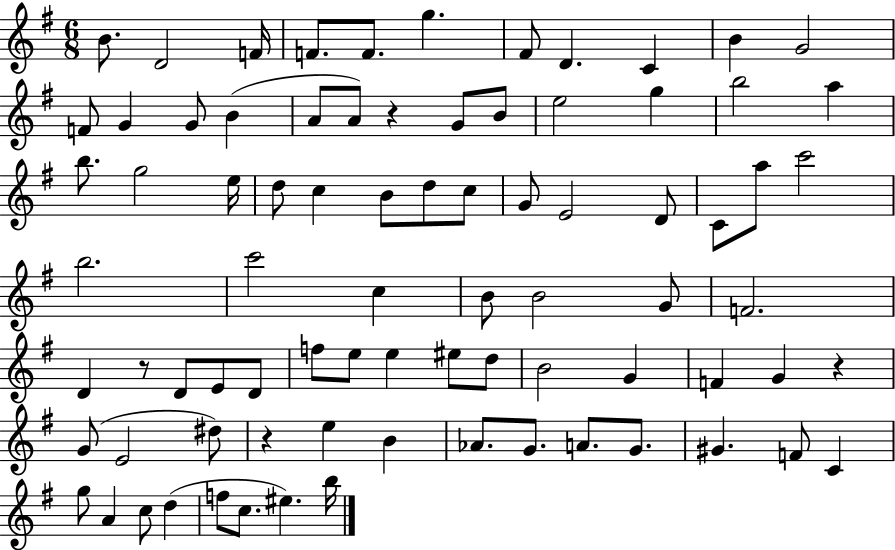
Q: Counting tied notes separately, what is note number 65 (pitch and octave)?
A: A4